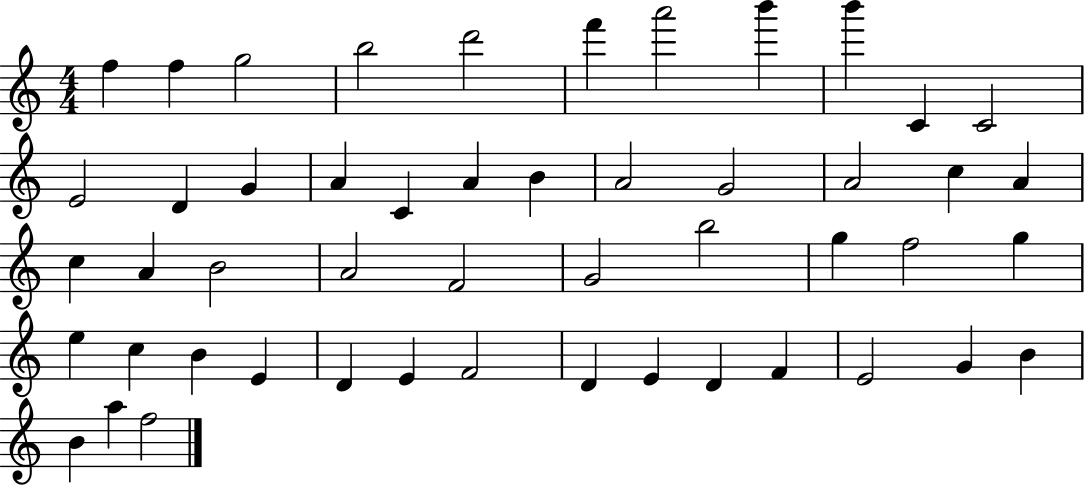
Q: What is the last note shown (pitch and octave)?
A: F5